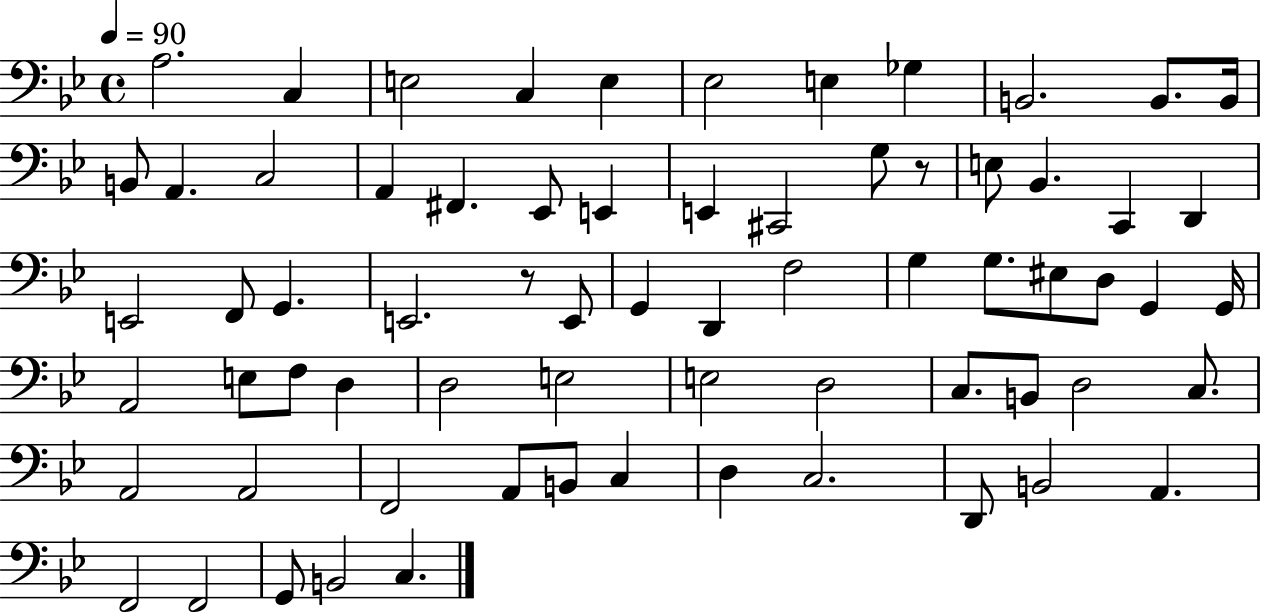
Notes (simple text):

A3/h. C3/q E3/h C3/q E3/q Eb3/h E3/q Gb3/q B2/h. B2/e. B2/s B2/e A2/q. C3/h A2/q F#2/q. Eb2/e E2/q E2/q C#2/h G3/e R/e E3/e Bb2/q. C2/q D2/q E2/h F2/e G2/q. E2/h. R/e E2/e G2/q D2/q F3/h G3/q G3/e. E#3/e D3/e G2/q G2/s A2/h E3/e F3/e D3/q D3/h E3/h E3/h D3/h C3/e. B2/e D3/h C3/e. A2/h A2/h F2/h A2/e B2/e C3/q D3/q C3/h. D2/e B2/h A2/q. F2/h F2/h G2/e B2/h C3/q.